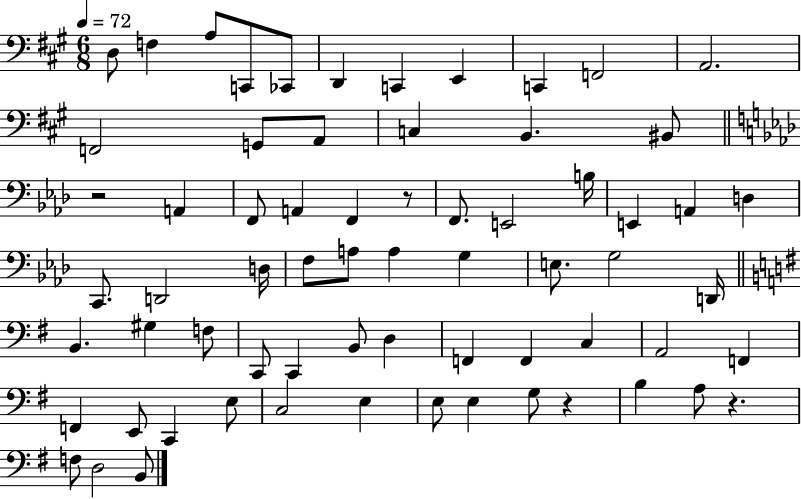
D3/e F3/q A3/e C2/e Cb2/e D2/q C2/q E2/q C2/q F2/h A2/h. F2/h G2/e A2/e C3/q B2/q. B#2/e R/h A2/q F2/e A2/q F2/q R/e F2/e. E2/h B3/s E2/q A2/q D3/q C2/e. D2/h D3/s F3/e A3/e A3/q G3/q E3/e. G3/h D2/s B2/q. G#3/q F3/e C2/e C2/q B2/e D3/q F2/q F2/q C3/q A2/h F2/q F2/q E2/e C2/q E3/e C3/h E3/q E3/e E3/q G3/e R/q B3/q A3/e R/q. F3/e D3/h B2/e